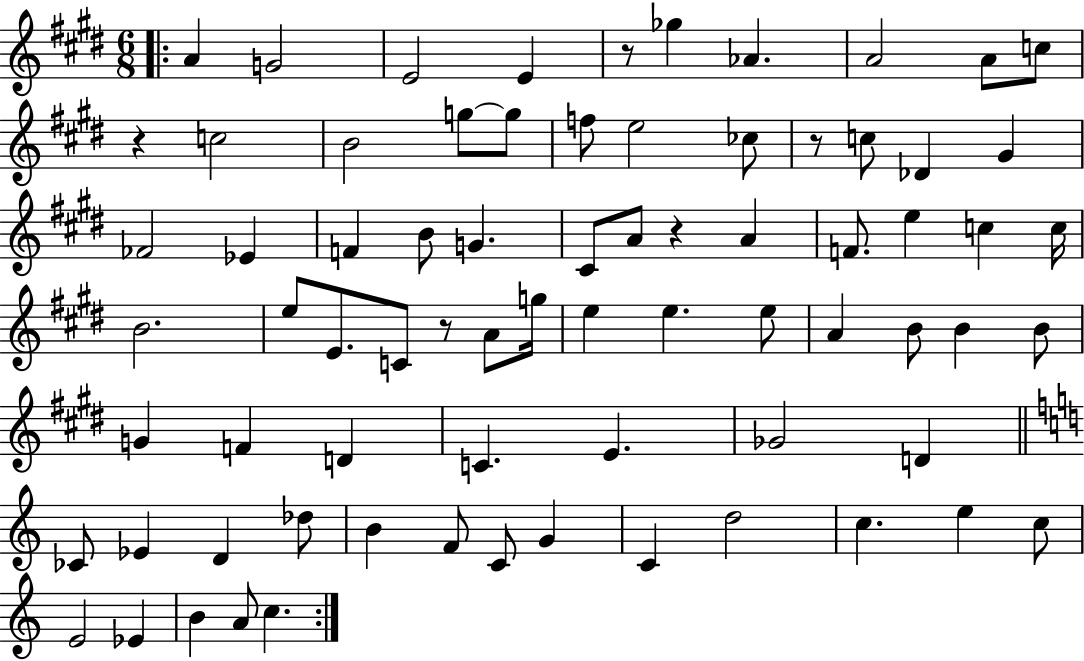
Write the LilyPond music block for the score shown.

{
  \clef treble
  \numericTimeSignature
  \time 6/8
  \key e \major
  \repeat volta 2 { \bar ".|:" a'4 g'2 | e'2 e'4 | r8 ges''4 aes'4. | a'2 a'8 c''8 | \break r4 c''2 | b'2 g''8~ g''8 | f''8 e''2 ces''8 | r8 c''8 des'4 gis'4 | \break fes'2 ees'4 | f'4 b'8 g'4. | cis'8 a'8 r4 a'4 | f'8. e''4 c''4 c''16 | \break b'2. | e''8 e'8. c'8 r8 a'8 g''16 | e''4 e''4. e''8 | a'4 b'8 b'4 b'8 | \break g'4 f'4 d'4 | c'4. e'4. | ges'2 d'4 | \bar "||" \break \key a \minor ces'8 ees'4 d'4 des''8 | b'4 f'8 c'8 g'4 | c'4 d''2 | c''4. e''4 c''8 | \break e'2 ees'4 | b'4 a'8 c''4. | }
}